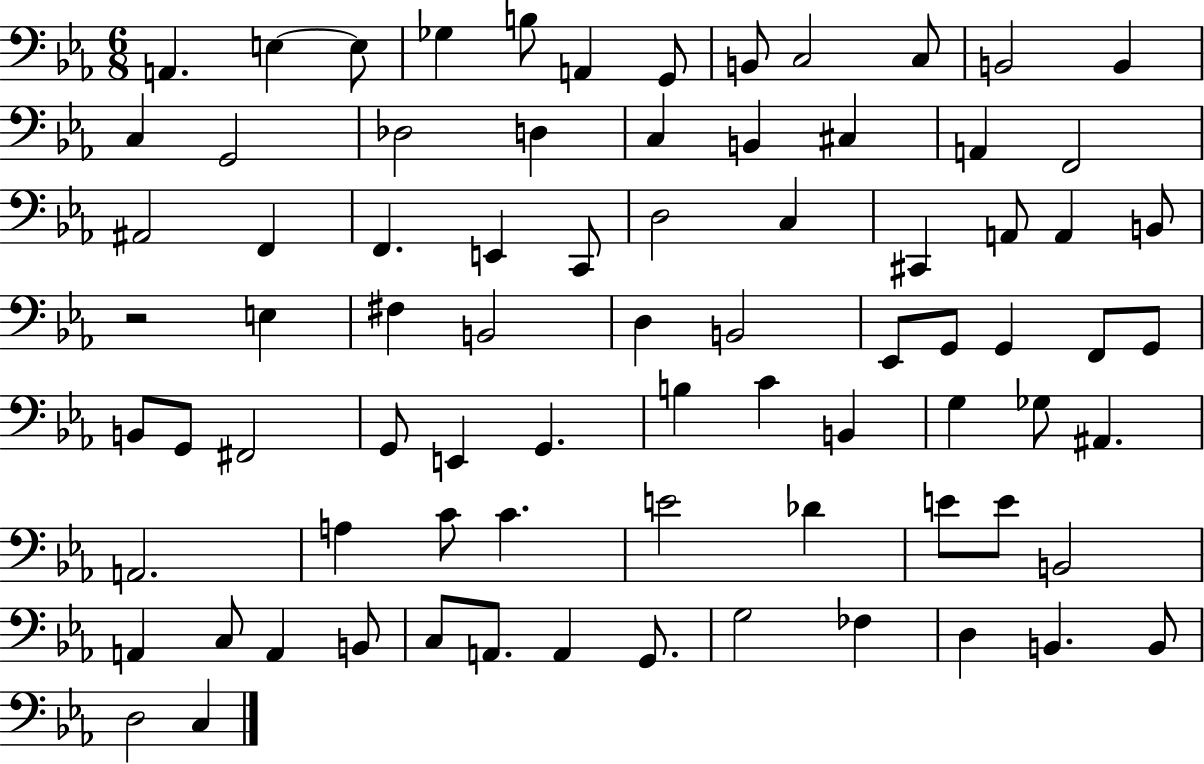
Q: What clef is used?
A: bass